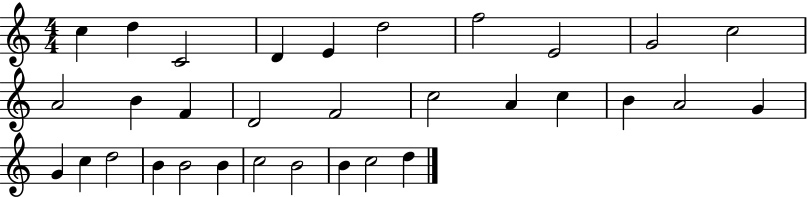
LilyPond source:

{
  \clef treble
  \numericTimeSignature
  \time 4/4
  \key c \major
  c''4 d''4 c'2 | d'4 e'4 d''2 | f''2 e'2 | g'2 c''2 | \break a'2 b'4 f'4 | d'2 f'2 | c''2 a'4 c''4 | b'4 a'2 g'4 | \break g'4 c''4 d''2 | b'4 b'2 b'4 | c''2 b'2 | b'4 c''2 d''4 | \break \bar "|."
}